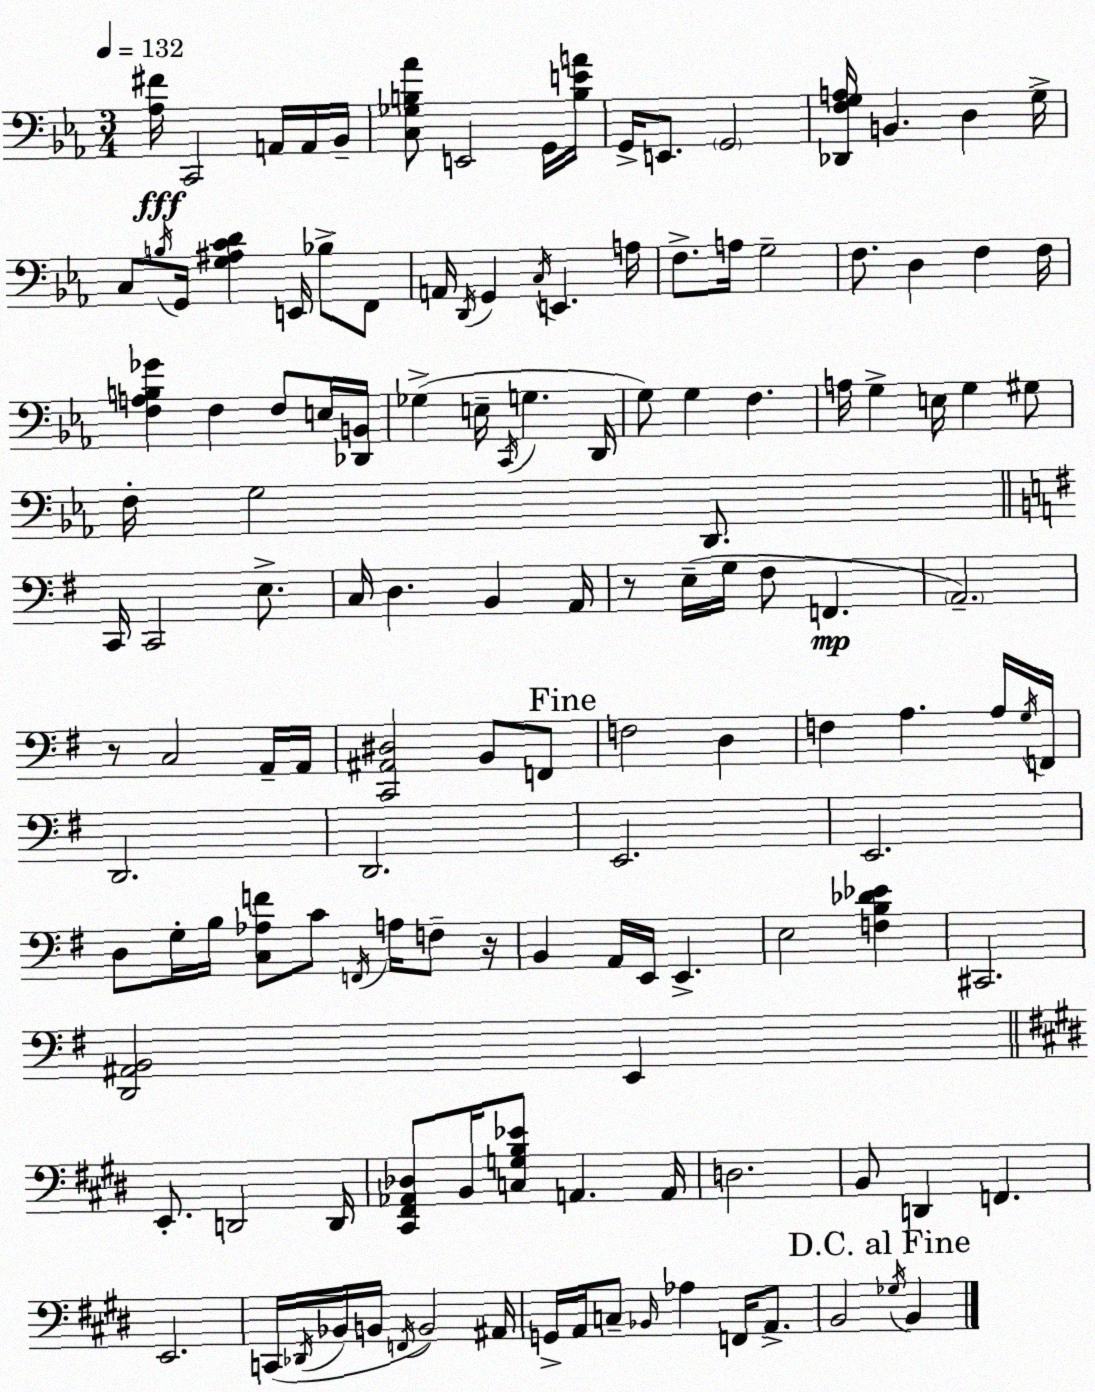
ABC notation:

X:1
T:
M:3/4
L:1/8
Q:1/4=132
K:Eb clef=bass
!fff![A,^F]/2 C,,4 =A,,/2 =A,,/2 !tenuto!B,,/2 | [C,_G,=B,A] =E,,4 =G,,/2 [=B,=E=A]/2 | !accent!G,,/2 =E,,3/2 G,,4 | [_D,,F,G,=A,]/2 =B,,3 =D,2 !accent!G,/2 |
C, {/=B,/2} G,,/2 [G,^A,CD]2 =E,,/2 !accent!_B, F,, | =A,,/2 {/D,,/2} G,,2 {/C,/2} =E,,3 =A,/2 | !accent!F,3/2 =A,/2 !tenuto!G,4 | F,3/2 D,2 F,2 F,/2 |
[F,=A,=B,_G]2 F,2 F, =E,/2 [_D,,=B,,]/2 | (!accent!_G,2 !tenuto!=E,/2 {/C,,/2} =G,3 D,,/2 | G,) G,2 F,3 | =A,/2 !accent!G,2 =E,/2 G,2 ^G, |
.F,/2 G,4 D,,3/2 ||
K:Em clef=bass
C,,/2 C,,4 !accent!E,3/2 | C,/2 D,3 B,,2 A,,/2 | z (!tenuto!E,/2 G,/2 F, !mp!=F,,3 | !tenuto!A,,6) |
z C,4 !tenuto!A,,/2 A,,/2 | [C,,^A,,^D,]4 B,, =F,, "^Fine"| =F,4 D,2 | =F,2 A,3 A,/2 {/G,/2} =F,,/2 |
D,,6 | D,,6 | E,,6 | E,,6 |
D, .G,/2 B,/2 [C,_A,=F] C {/=F,,/2} =A,/2 !tenuto!=F, z/2 | B,,2 A,,/2 E,,/2 !accent!E,,3 | E,4 [=F,B,_D_E]2 | ^C,,6 |
[D,,^A,,B,,]4 E,,2 ||
K:E clef=bass
.E,,3/2 =D,,4 =D,,/2 | [C,,F,,_A,,_D,] B,,/2 [=C,=G,B,_E] =A,,3 =A,,/2 | =D,6 | B,, =D,,2 =F,,3 |
E,,6 | (=C,,/2 {/_D,,/2} _B,,/2 =B,,/2 {/=F,,/2} =B,,4) ^A,,/2 | !accent!=G,,/2 A,,/2 !tenuto!=C, {_B,,/2} _A,2 =F,,/2 !accent!=A,,3/2 | B,,4 {/_G,/2} B,,2 "^D.C. al Fine"|]